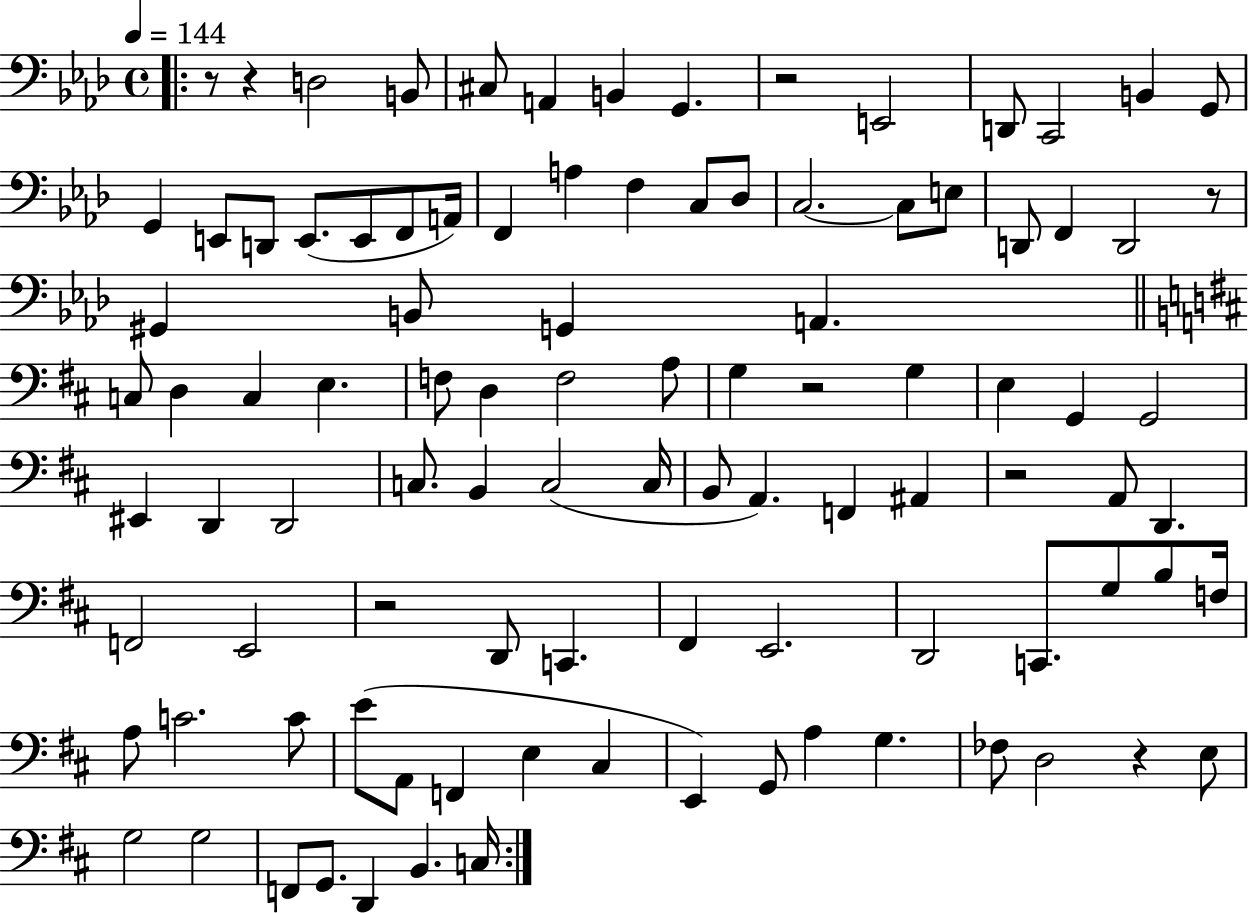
{
  \clef bass
  \time 4/4
  \defaultTimeSignature
  \key aes \major
  \tempo 4 = 144
  \repeat volta 2 { \bar ".|:" r8 r4 d2 b,8 | cis8 a,4 b,4 g,4. | r2 e,2 | d,8 c,2 b,4 g,8 | \break g,4 e,8 d,8 e,8.( e,8 f,8 a,16) | f,4 a4 f4 c8 des8 | c2.~ c8 e8 | d,8 f,4 d,2 r8 | \break gis,4 b,8 g,4 a,4. | \bar "||" \break \key d \major c8 d4 c4 e4. | f8 d4 f2 a8 | g4 r2 g4 | e4 g,4 g,2 | \break eis,4 d,4 d,2 | c8. b,4 c2( c16 | b,8 a,4.) f,4 ais,4 | r2 a,8 d,4. | \break f,2 e,2 | r2 d,8 c,4. | fis,4 e,2. | d,2 c,8. g8 b8 f16 | \break a8 c'2. c'8 | e'8( a,8 f,4 e4 cis4 | e,4) g,8 a4 g4. | fes8 d2 r4 e8 | \break g2 g2 | f,8 g,8. d,4 b,4. c16 | }
}